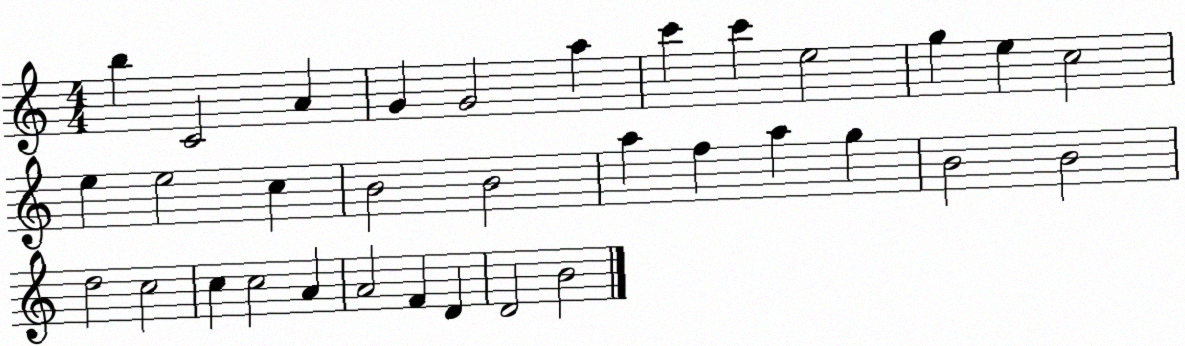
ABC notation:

X:1
T:
M:4/4
L:1/8
K:C
b2 C4 A2 | G2 G4 a2 | c'2 c'2 e4 | g2 e2 c4 |
e2 e4 c2 | B4 B4 | a2 f2 a2 g2 | B4 B4 |
d4 c4 | c2 c4 A2 | A4 F2 D2 | D4 B4 |]